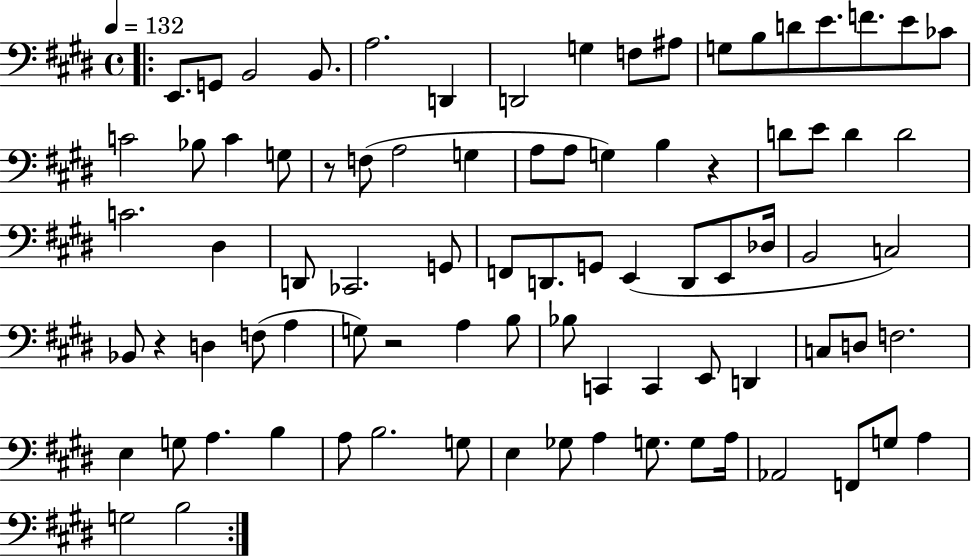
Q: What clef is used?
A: bass